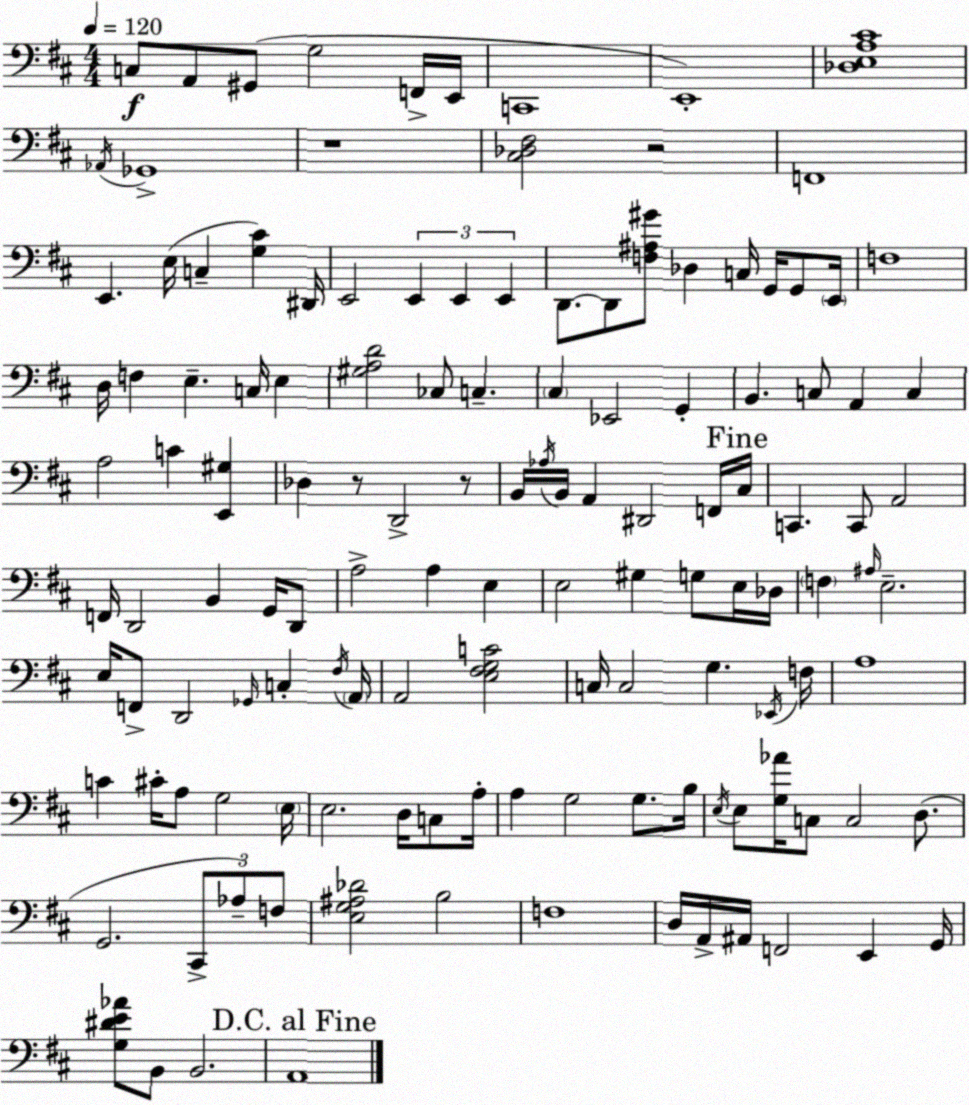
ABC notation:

X:1
T:
M:4/4
L:1/8
Q:1/4=120
K:D clef=bass
!f!=C, A,, (^G,, =G,4 !accent!=F,,/2 E,,/2 | =C,,8 | .E,,8) | [_D,E,A,C]8 |
{/_A,,/2} !accent!_G,,8 | z8 | [C,_D,F,]4 z4 | =F,,8 |
E,,3 (E,/2 !tenuto!=C,2 [G,^C]2) ^D,,/2 | E,,4 (3E,,2 E,,2 E,,2 | D,,3/2- D,, [=F,^A,^G] _D,2 =C,/2 =G,,/2 =G,, E,,/2 | =F,8 |
D,/2 =F,2 !tenuto!E,3 =C,/2 E,2 | [^G,A,D]4 _C, !tenuto!=C,3 | C,2 _E,,4 .G,,2 | B,,3 =C, A,,2 =C,2 |
A,4 =C2 [E,,^G,]2 | _D,2 z !accent!=D,,4 z | B,,/2 {/_A,/2} B,,/2 =A,,2 ^D,,4 =F,,/2 C,/2 "^Fine"| =C,,3 =C,, A,,4 |
=F,,/2 D,,4 B,,2 G,,/2 D,, | !accent!A,4 A,2 E,2 | E,4 ^G,2 =G, E,/2 _D,/2 | =F,2 {^A,/2} !tenuto!E,6 |
E,/2 !accent!=F,, D,,4 {_G,,/2} .=C,2 {/^F,/2} A,,/2 | A,,4 [E,F,G,=C]4 | =C,/2 =C,4 G,3 {/_E,,/2} =F,/2 | A,8 |
=C2 .^C/2 A, G,4 E,/2 | E,6 D,/2 =C, .A,/2 | A,2 G,4 G,3/2 B,/2 | {/E,/2} E, [G,_A]/2 =C, =C,4 (D,3/2 |
G,,6 (3!accent!C,, !tenuto!_A,) =F, | [E,G,^A,_D]4 B,4 | =F,8 | D,/2 !accent!A,,/2 ^A,,/2 =F,,4 E,,2 G,,/2 |
[G,^DE_A] B,, B,,6 | A,,8 "^D.C. al Fine"|]